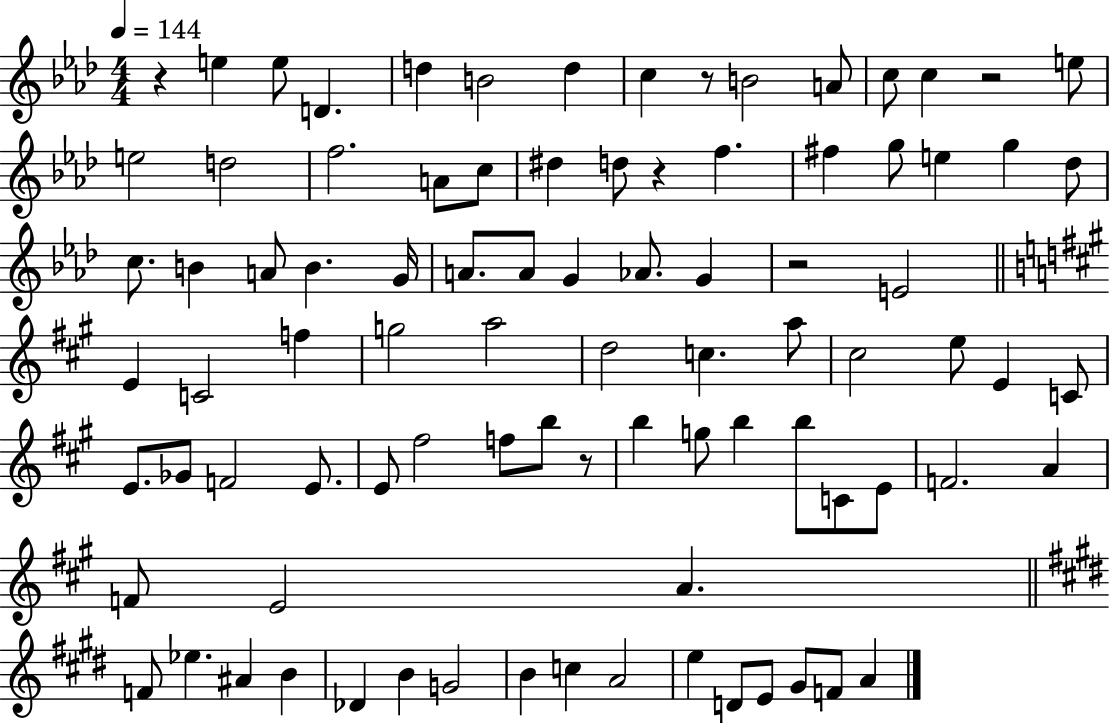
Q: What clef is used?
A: treble